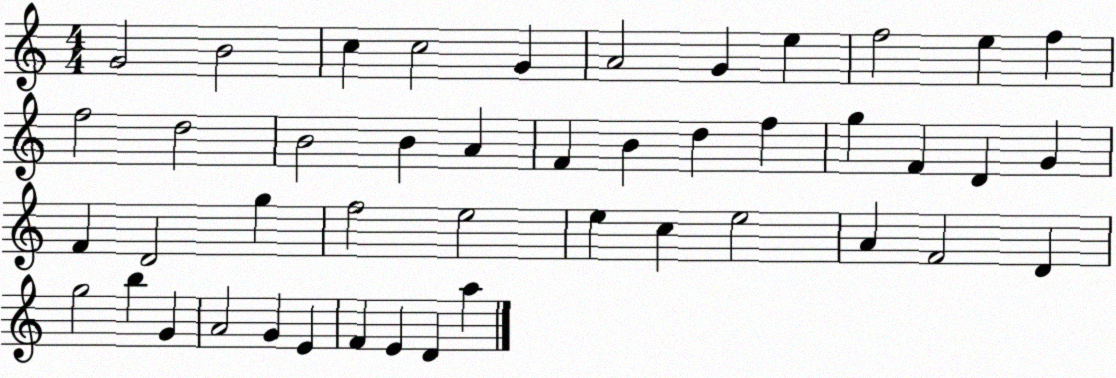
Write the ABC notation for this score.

X:1
T:
M:4/4
L:1/8
K:C
G4 B4 | c2 c4 G2 | A4 G2 e2 | f4 e2 f2 |
f4 d4 | B4 B2 A2 | F2 B2 d2 f2 | g2 F2 D2 G2 |
F2 D4 g2 | f4 e4 | e2 c2 e4 | A2 F4 D2 |
g4 b2 G2 | A4 G2 E2 | F2 E2 D2 a2 |]